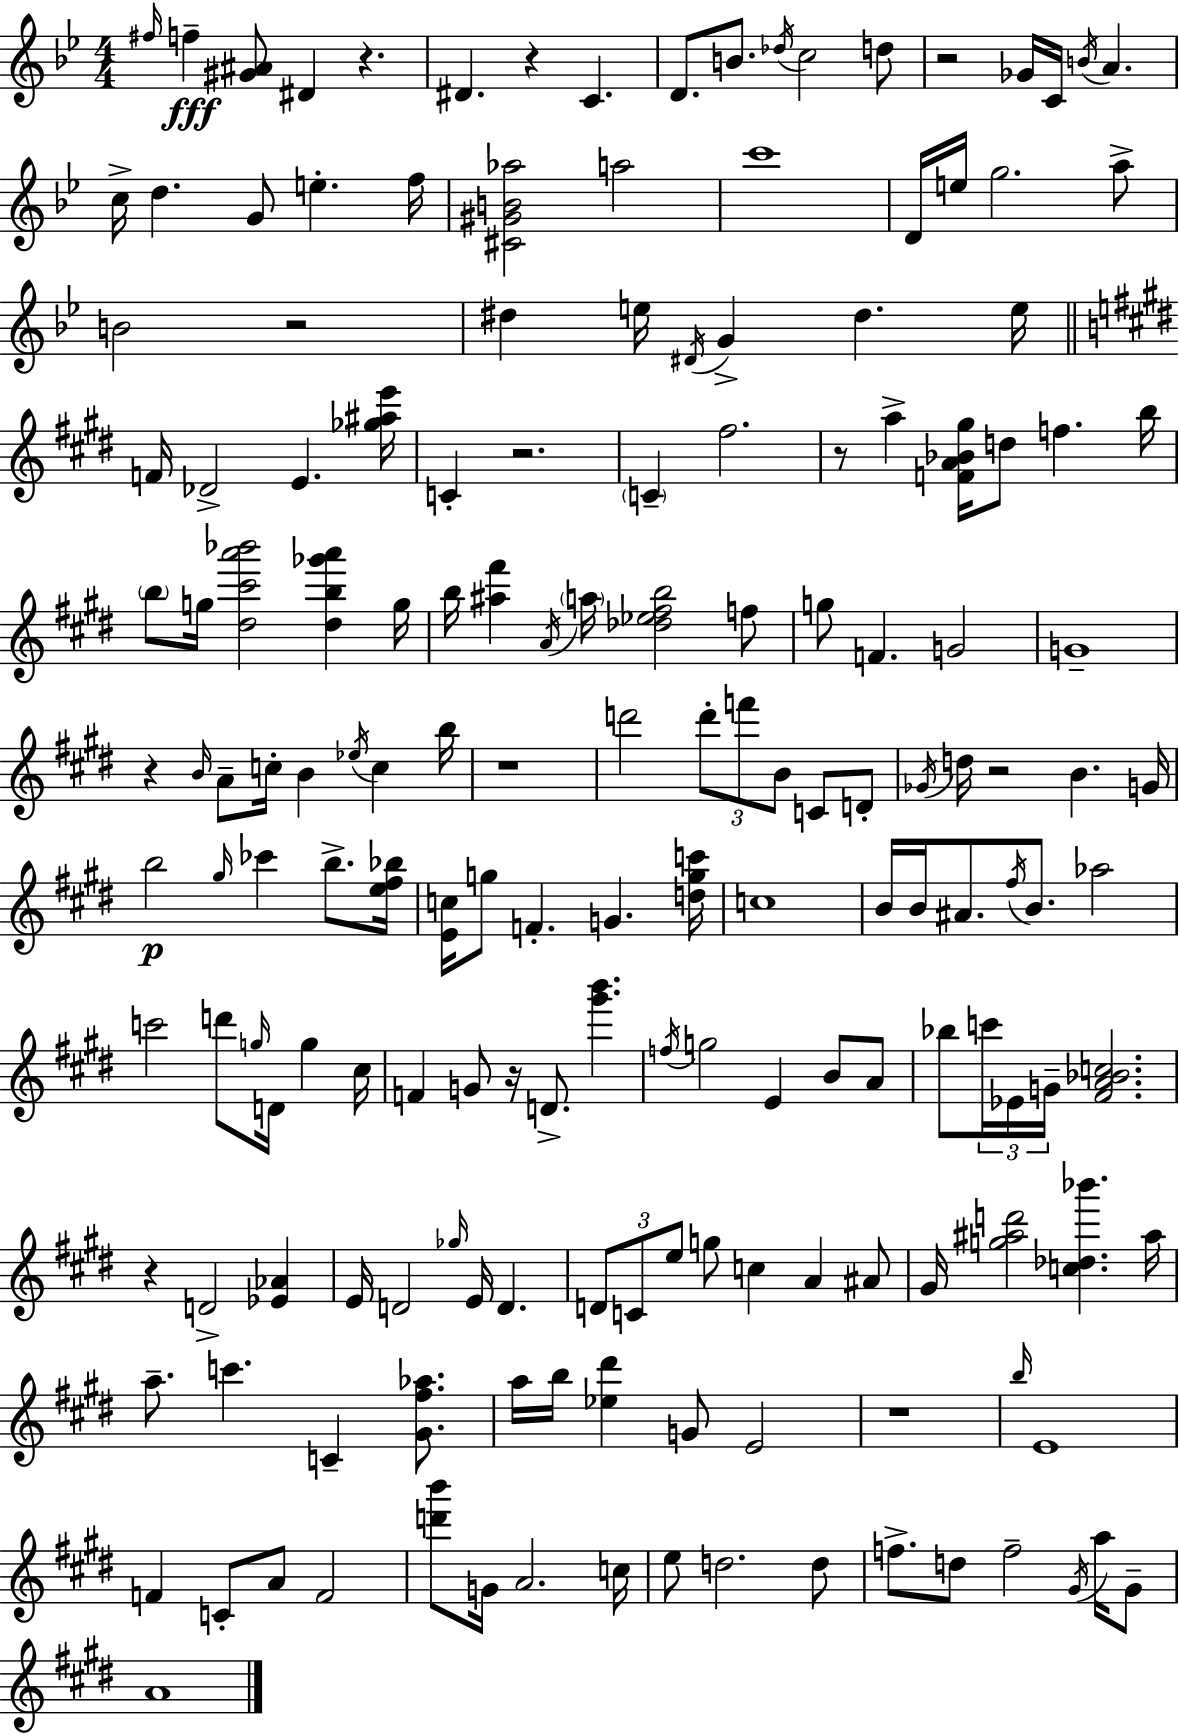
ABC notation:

X:1
T:
M:4/4
L:1/8
K:Gm
{^f/2} !fff!!tenuto!=f2 [^G^A] ^D2 z3 | ^D3 z2 C3 | D3/2 =B3/2 {/_d/2} c4 =d | z4 _G/2 C/2 {/=B/2} A3 |
!accent!c/2 d3 G .=e3 f/2 | [^C^G=B_a]4 =a4 | c'8 | D/2 =e/2 g6 !accent!a |
=B4 z4 | ^d2 =e/2 {/^D/2} !accent!G2 ^d3 =e/2 ||
K:E
=F/2 !accent!_D4 E3 [_g^ae']/2 | .=C2 z6 | !tenuto!=C2 f6 | z !accent!a2 [=FA_Bg]/2 =d =f3 =b/2 |
b =g/2 [dc'a'_b']4 [d=b_g'a']2 =g/2 | b/2 [^af']2 {/=A/2} =a/2 [_d_efb]4 =f | =g =F3 =G4 | !tenuto!=G8 |
z2 {B/2} !tenuto!A .=c/2 B2 {/_e/2} =c2 b/2 | z8 | =d'4 (3.=d' =f' B =C .=D | {/_G/2} =d/2 z4 B3 =G/2 |
!p!b4 {g/2} _c'2 !accent!b3/2 [ef_b]/2 | [E=c]/2 =g .=F3 =G3 [=d=g=c']/2 | =c8 | B/2 B/2 ^A3/2 {/f/2} B3/2 _a4 |
=c'4 =d' {=g/2} =D/2 =g2 ^c/2 | =F2 =G z/2 !accent!=D3/2 [^g'b']3 | {/=f/2} =g4 E2 B A | _b (3=c'/2 _E/2 !tenuto!=G/2 [FA_B=c]6 |
z2 !accent!=D4 [_E_A]2 | E/2 =D4 {_g/2} E/2 =D3 | (3=D =C e =g =c2 A2 ^A | G/2 [=g^a=d']4 [=c_d_b']3 ^a/2 |
!tenuto!a3/2 =c'3 !tenuto!=C2 [Gf_a]3/2 | a/2 b/2 [_ed']2 =G =E4 | z8 | {b/2} E8 |
=F2 .=C A =F4 | [=d'b'] =G/2 A6 =c/2 | e =d6 =d | !accent!=f3/2 =d !tenuto!=f4 {/G/2} a/2 !tenuto!G |
A8 |]